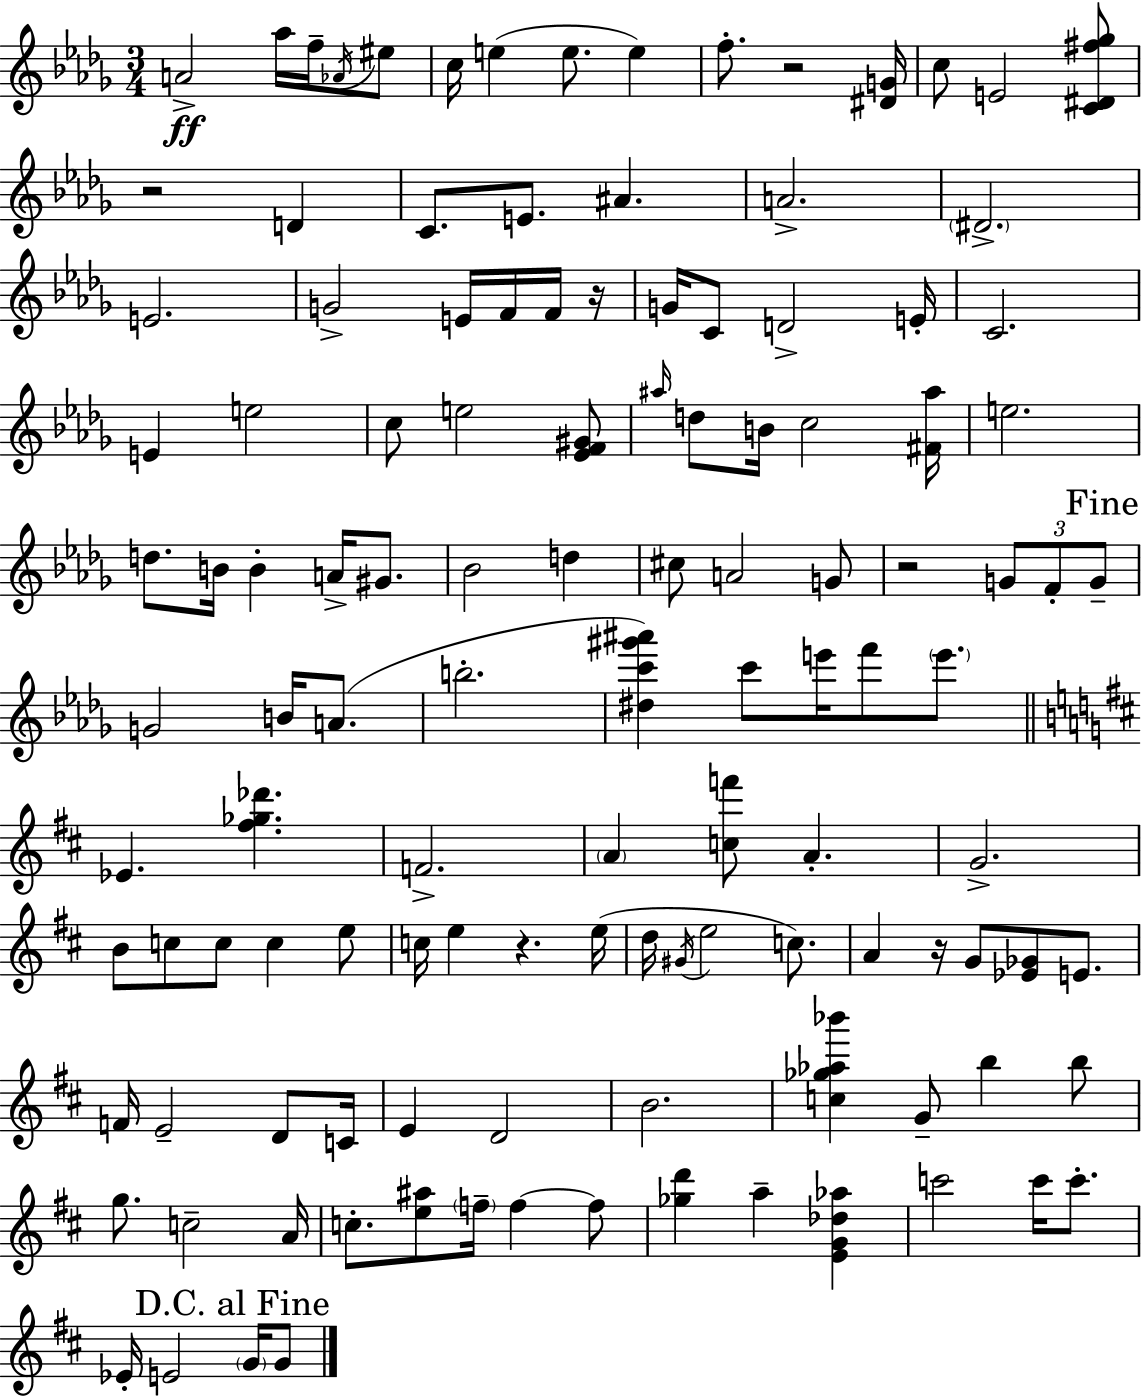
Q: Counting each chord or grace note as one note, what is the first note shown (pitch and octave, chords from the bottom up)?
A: A4